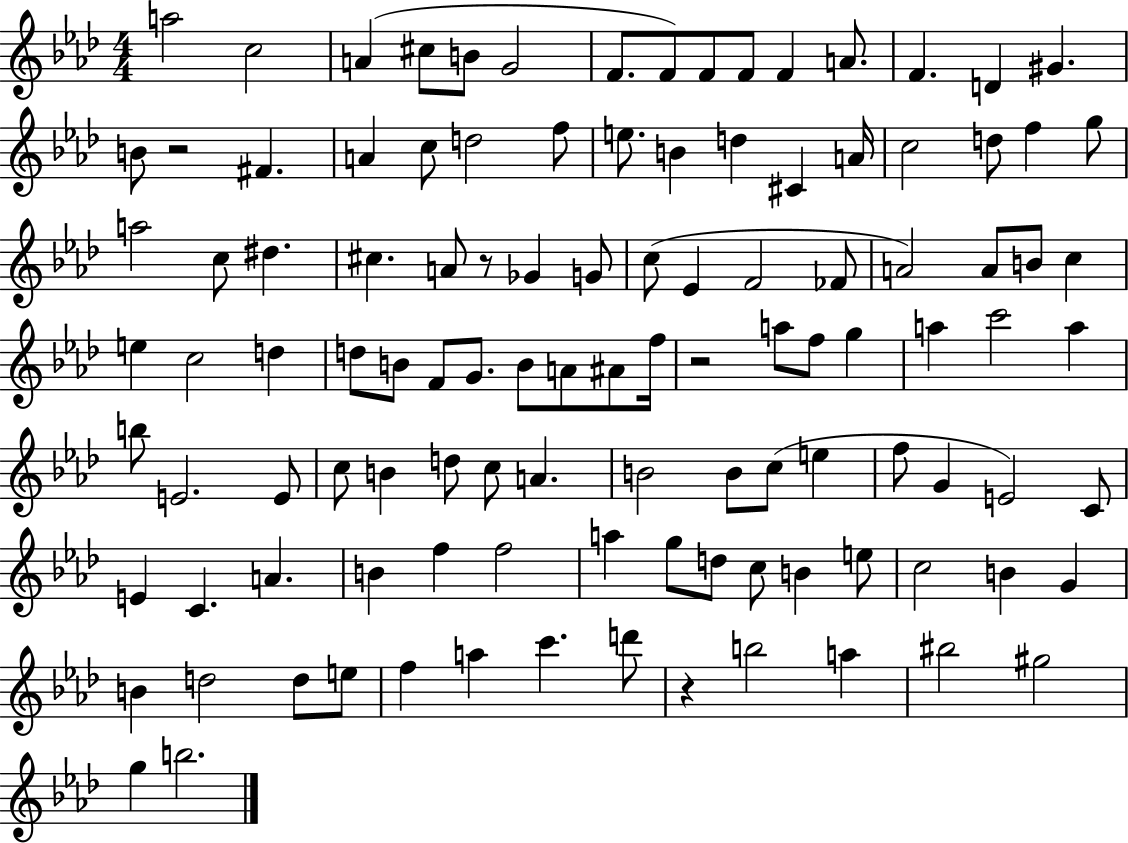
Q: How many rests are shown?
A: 4